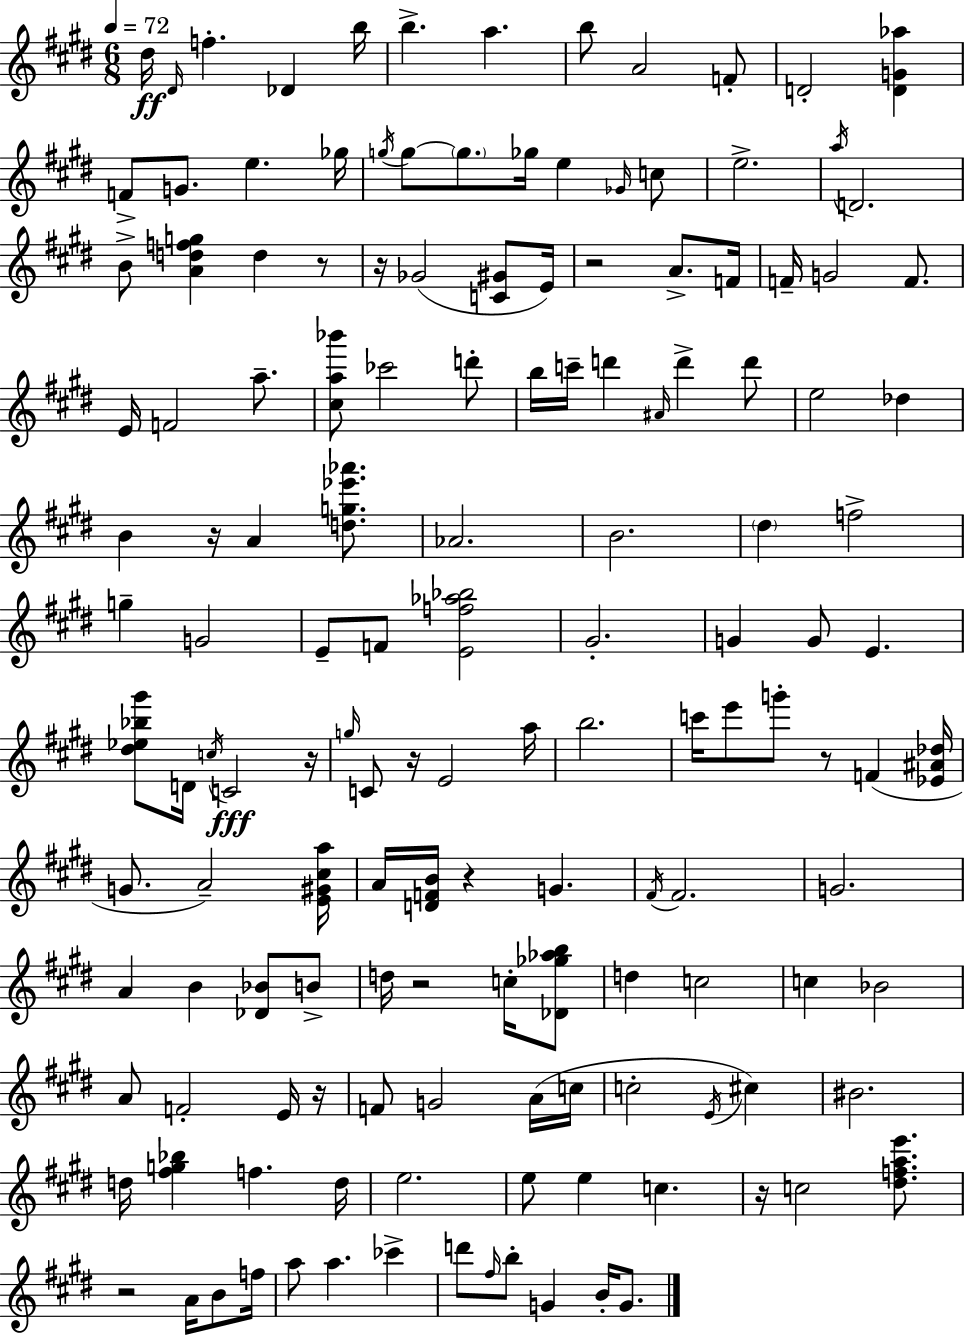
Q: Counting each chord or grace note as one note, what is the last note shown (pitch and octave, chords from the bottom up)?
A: G4